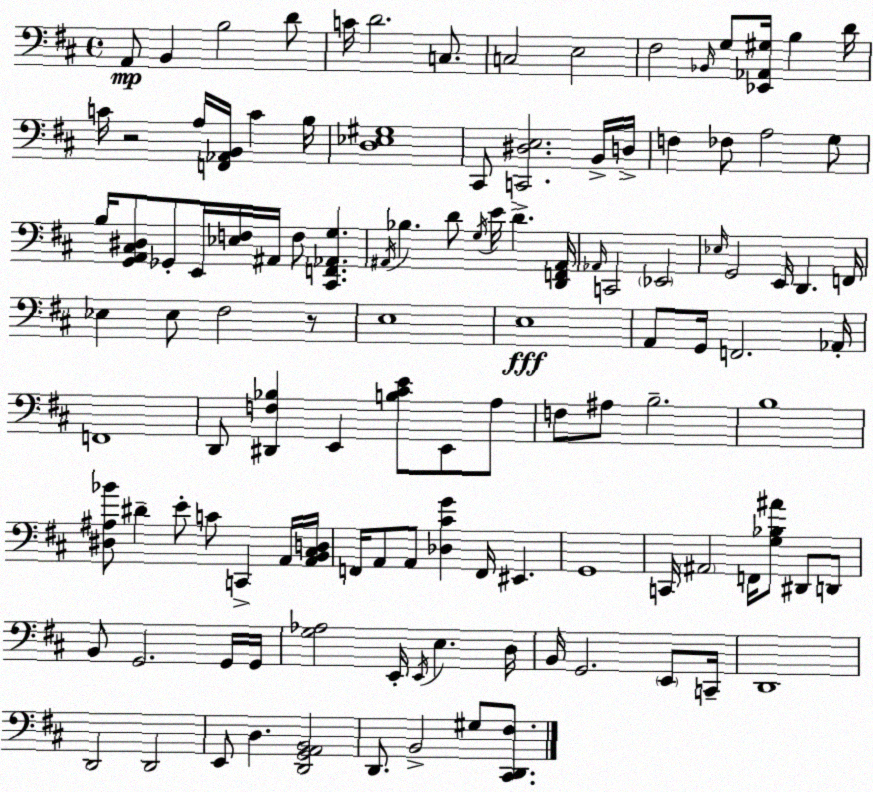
X:1
T:
M:C
L:1/8
K:D clef=bass
!mp!A,, B,,2 B,4 D | =C/2 D6 =C,3/2 | =C,4 E,4 | F,4 {_B,,/2} G, [_E,,_A,,^G,]/2 =B,2 D/2 |
=C/2 z4 A,/2 [=F,,_A,,B,,]/2 =C2 B,/2 | [D,_E,^G,]8 | C,, [=C,,^D,E,]6 !accent!B,,/2 !accent!=D,/2 | =F,2 _F, A,4 G, |
B,/2 [G,,A,,C,^D,] ._G,, E,,/2 [_E,=F,]/2 ^A,,/2 =F, [C,,=F,,_A,,=G,]3 | {/^A,,/2} _B,3 D {/G,/2} E/2 !accent!D3 [D,,=F,,^A,,]/2 | {_A,,/2} =C,,4 _E,,4 | {_E,/2} G,,4 =E,,/2 D,,3 =F,,/2 |
_E,2 _E, F,4 z | E,8 | !fff!E,8 | A,, G,,/2 =F,,6 ._A,,/2 |
=F,,8 | D,, [^D,,=F,_B,]2 E,,2 [=B,CE] E,, A, | =F, ^A, !tenuto!B,6 | B,8 |
[^D,^A,_B] !tenuto!^D2 .E =C !accent!=C,,2 =A,,/2 [=A,,=B,,^C,=D,]/2 | =F,,/2 A,, A,, [_D,CG]2 =F,,/2 ^E,,3 | G,,8 | =C,,/2 ^A,,4 =F,,/2 [G,_B,^A] ^D,, =D,, |
B,, G,,6 G,,/2 G,,/2 | [G,_A,]4 .E,,/2 {/E,,/2} E,3 D,/2 | B,,/2 G,,6 E,, !tenuto!=C,,/2 | D,,8 |
D,,4 D,,4 | E,, D,3 [D,,G,,A,,B,,]4 | D,,3/2 !accent!B,,4 ^G, [C,,D,,F,]3/2 |]